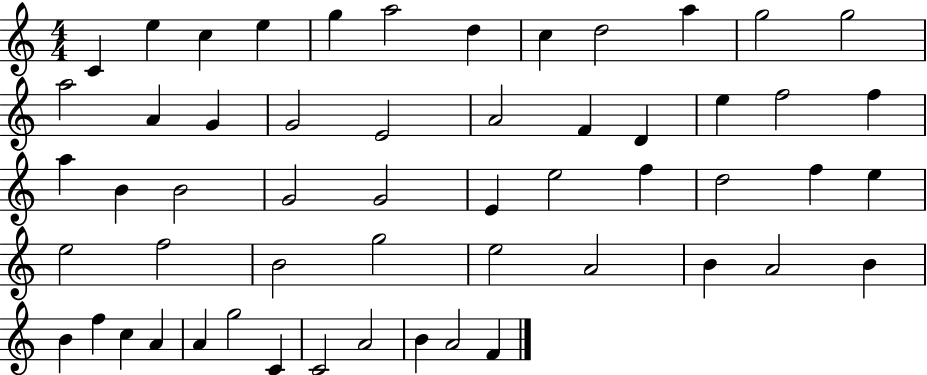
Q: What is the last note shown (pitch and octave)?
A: F4